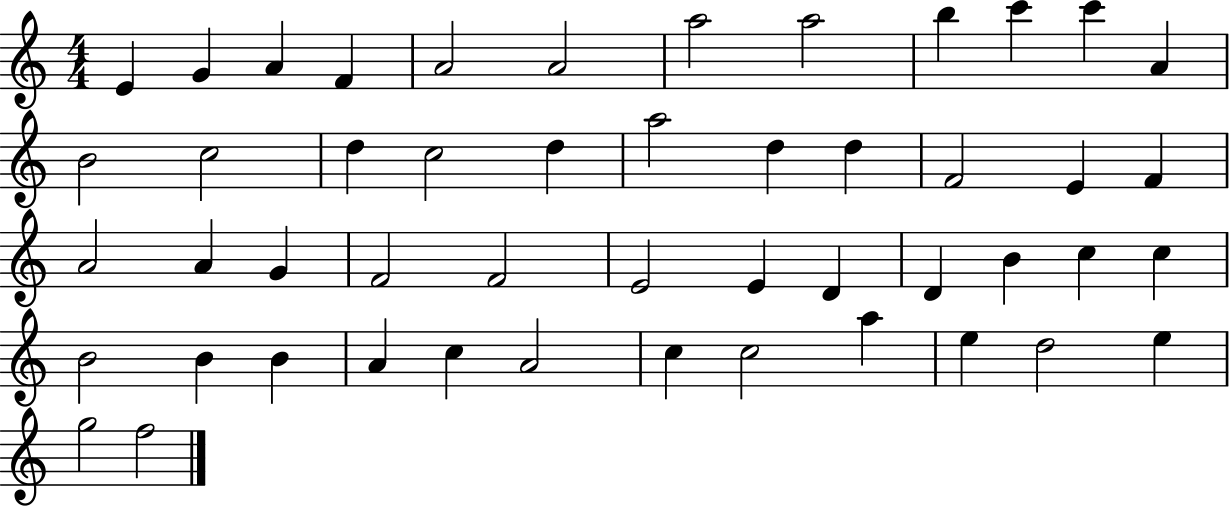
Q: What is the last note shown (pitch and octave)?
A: F5